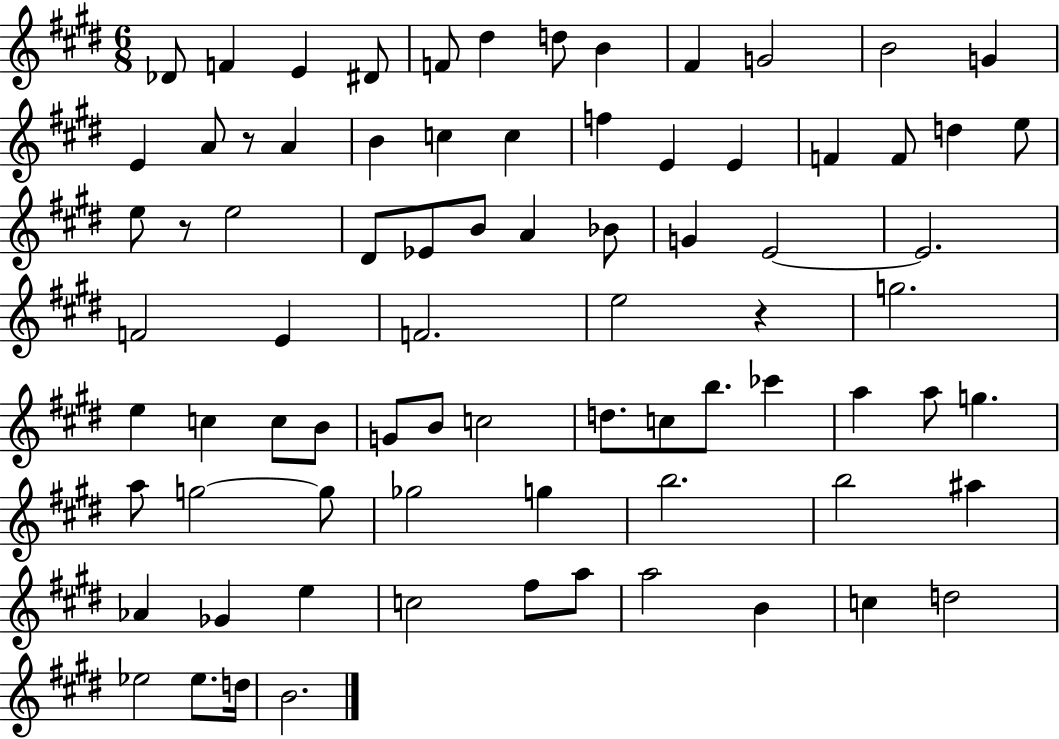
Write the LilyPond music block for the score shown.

{
  \clef treble
  \numericTimeSignature
  \time 6/8
  \key e \major
  des'8 f'4 e'4 dis'8 | f'8 dis''4 d''8 b'4 | fis'4 g'2 | b'2 g'4 | \break e'4 a'8 r8 a'4 | b'4 c''4 c''4 | f''4 e'4 e'4 | f'4 f'8 d''4 e''8 | \break e''8 r8 e''2 | dis'8 ees'8 b'8 a'4 bes'8 | g'4 e'2~ | e'2. | \break f'2 e'4 | f'2. | e''2 r4 | g''2. | \break e''4 c''4 c''8 b'8 | g'8 b'8 c''2 | d''8. c''8 b''8. ces'''4 | a''4 a''8 g''4. | \break a''8 g''2~ g''8 | ges''2 g''4 | b''2. | b''2 ais''4 | \break aes'4 ges'4 e''4 | c''2 fis''8 a''8 | a''2 b'4 | c''4 d''2 | \break ees''2 ees''8. d''16 | b'2. | \bar "|."
}